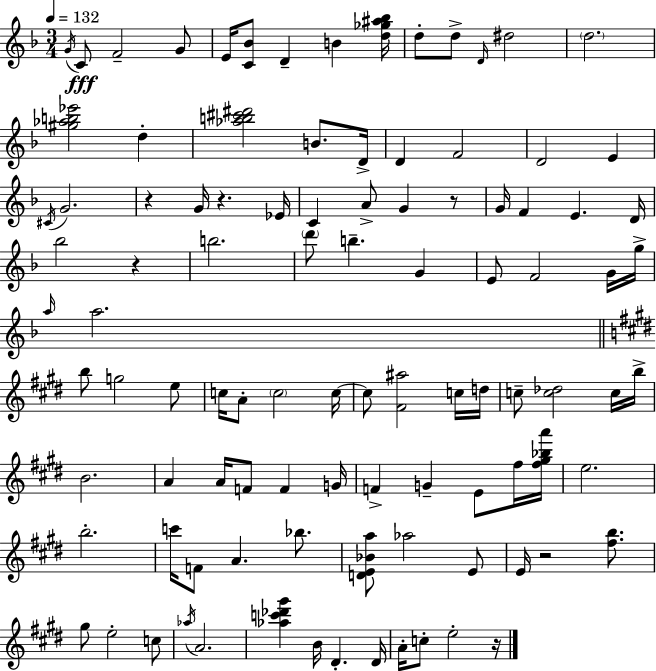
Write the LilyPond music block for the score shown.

{
  \clef treble
  \numericTimeSignature
  \time 3/4
  \key d \minor
  \tempo 4 = 132
  \acciaccatura { g'16 }\fff c'8 f'2-- g'8 | e'16 <c' bes'>8 d'4-- b'4 <d'' ges'' ais'' bes''>16 | d''8-. d''8-> \grace { d'16 } dis''2 | \parenthesize d''2. | \break <gis'' aes'' b'' ees'''>2 d''4-. | <aes'' b'' cis''' dis'''>2 b'8. d'16-> | d'4 f'2 | d'2 e'4 | \break \acciaccatura { cis'16 } g'2. | r4 g'16 r4. ees'16 | c'4 a'8-> g'4 r8 | g'16 f'4 e'4. d'16 | \break bes''2 r4 | b''2. | \parenthesize d'''8 b''4.-- g'4 | e'8 f'2 g'16 g''16-> | \break \grace { a''16 } a''2. | \bar "||" \break \key e \major b''8 g''2 e''8 | c''16 a'8-. \parenthesize c''2 c''16~ | c''8 <fis' ais''>2 c''16 d''16 | c''8-- <c'' des''>2 c''16 b''16-> | \break b'2. | a'4 a'16 f'8 f'4 g'16 | f'4-> g'4-- e'8 fis''16 <fis'' gis'' bes'' a'''>16 | e''2. | \break b''2.-. | c'''16 f'8 a'4. bes''8. | <d' e' bes' a''>8 aes''2 e'8 | e'16 r2 <fis'' b''>8. | \break gis''8 e''2-. c''8 | \acciaccatura { aes''16 } a'2. | <aes'' c''' des''' gis'''>4 b'16 dis'4.-. dis'16 | a'16-. c''8-. e''2-. r16 | \break \bar "|."
}